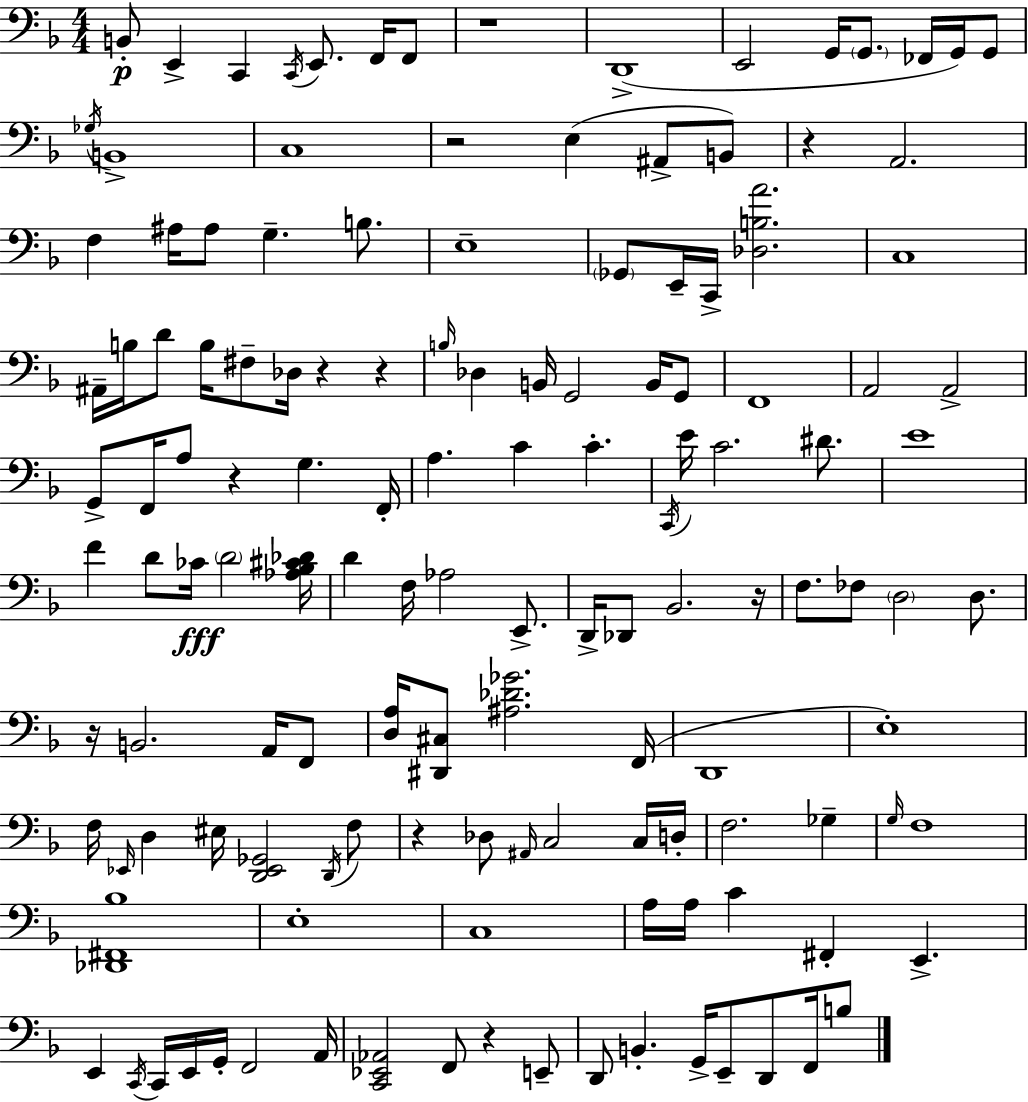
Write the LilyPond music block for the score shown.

{
  \clef bass
  \numericTimeSignature
  \time 4/4
  \key f \major
  b,8-.\p e,4-> c,4 \acciaccatura { c,16 } e,8. f,16 f,8 | r1 | d,1->( | e,2 g,16 \parenthesize g,8. fes,16 g,16) g,8 | \break \acciaccatura { ges16 } b,1-> | c1 | r2 e4( ais,8-> b,8) | r4 a,2. | \break f4 ais16 ais8 g4.-- b8. | e1-- | \parenthesize ges,8 e,16-- c,16-> <des b a'>2. | c1 | \break ais,16-- b16 d'8 b16 fis8-- des16 r4 r4 | \grace { b16 } des4 b,16 g,2 b,16 g,8 | f,1 | a,2 a,2-> | \break g,8-> f,16 a8 r4 g4. f,16-. | a4. c'4 c'4.-. | \acciaccatura { c,16 } e'16 c'2. dis'8. | e'1 | \break f'4 d'8 ces'16\fff \parenthesize d'2 <aes bes cis' des'>16 | d'4 f16 aes2 e,8.-> | d,16-> des,8 bes,2. r16 | f8. fes8 \parenthesize d2 d8. | \break r16 b,2. a,16 f,8 | <d a>16 <dis, cis>8 <ais des' ges'>2. f,16( | d,1 | e1-.) | \break f16 \grace { ees,16 } d4 eis16 <d, ees, ges,>2 \acciaccatura { d,16 } f8 | r4 des8 \grace { ais,16 } c2 c16 d16-. | f2. ges4-- | \grace { g16 } f1 | \break <des, fis, bes>1 | e1-. | c1 | a16 a16 c'4 fis,4-. e,4.-> | \break e,4 \acciaccatura { c,16 } c,16 e,16 g,16-. f,2 a,16 | <c, ees, aes,>2 f,8 r4 e,8-- | d,8 b,4.-. g,16-> e,8-- d,8 f,16 b8 | \bar "|."
}